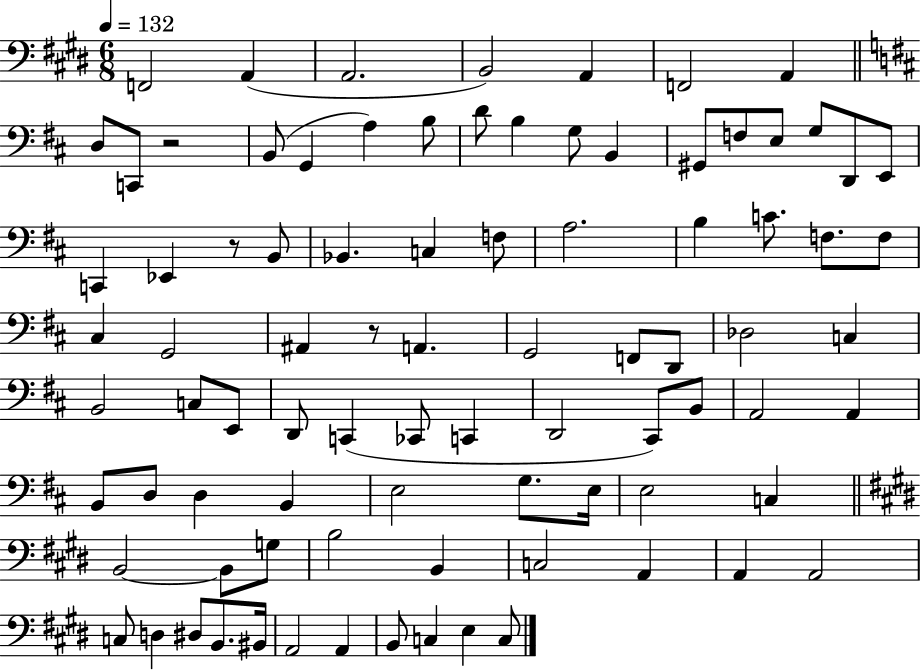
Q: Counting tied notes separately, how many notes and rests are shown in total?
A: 87